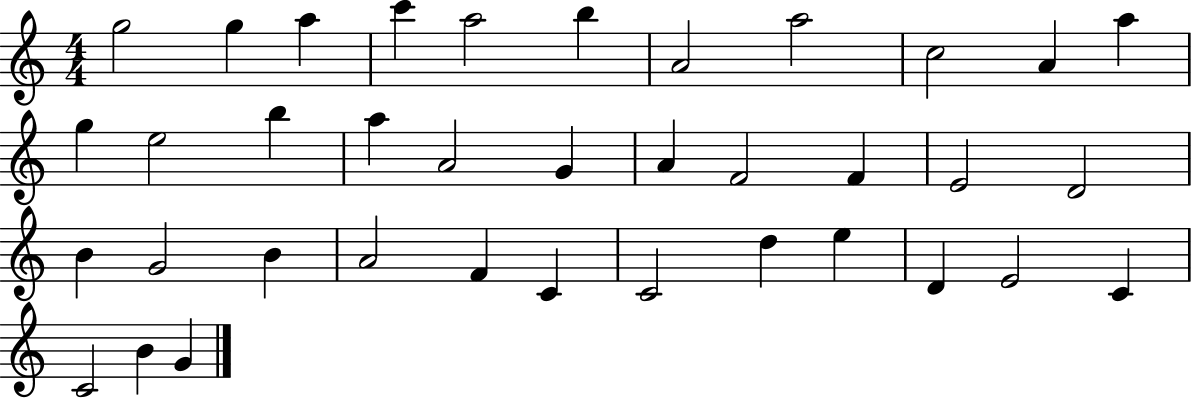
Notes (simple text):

G5/h G5/q A5/q C6/q A5/h B5/q A4/h A5/h C5/h A4/q A5/q G5/q E5/h B5/q A5/q A4/h G4/q A4/q F4/h F4/q E4/h D4/h B4/q G4/h B4/q A4/h F4/q C4/q C4/h D5/q E5/q D4/q E4/h C4/q C4/h B4/q G4/q